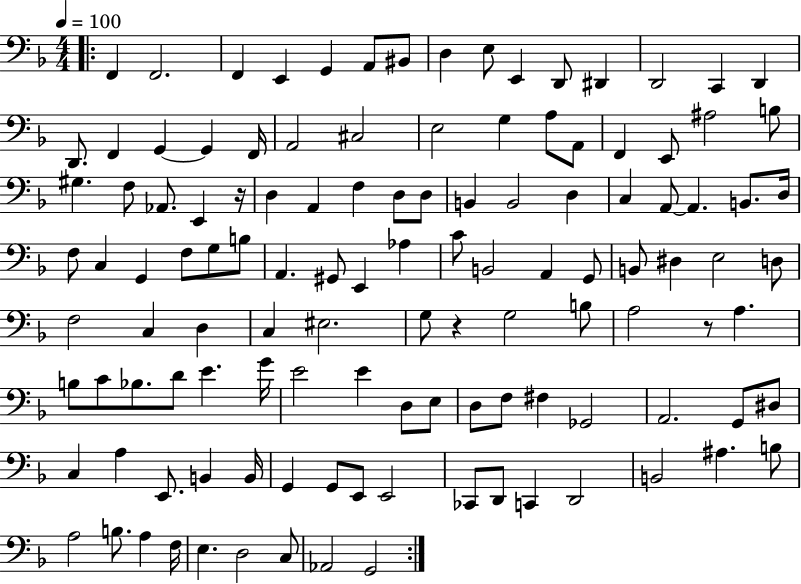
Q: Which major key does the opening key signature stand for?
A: F major